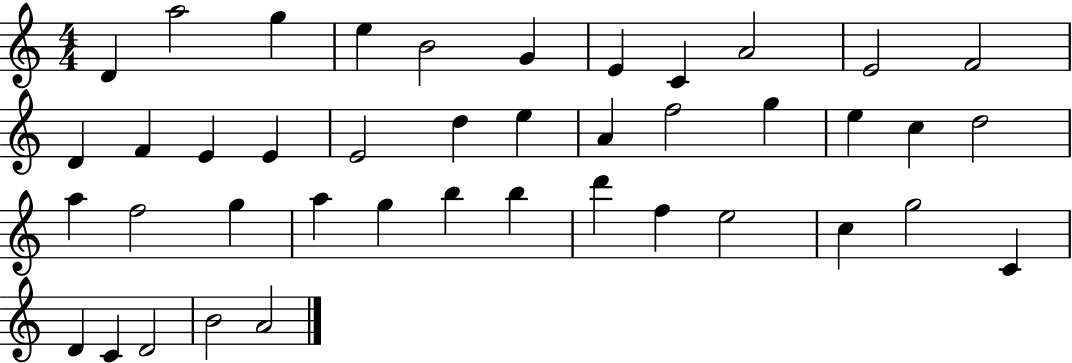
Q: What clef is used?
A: treble